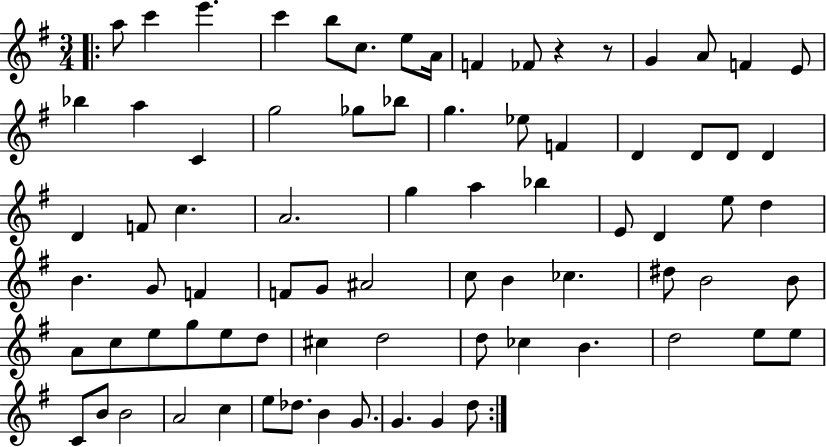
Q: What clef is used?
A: treble